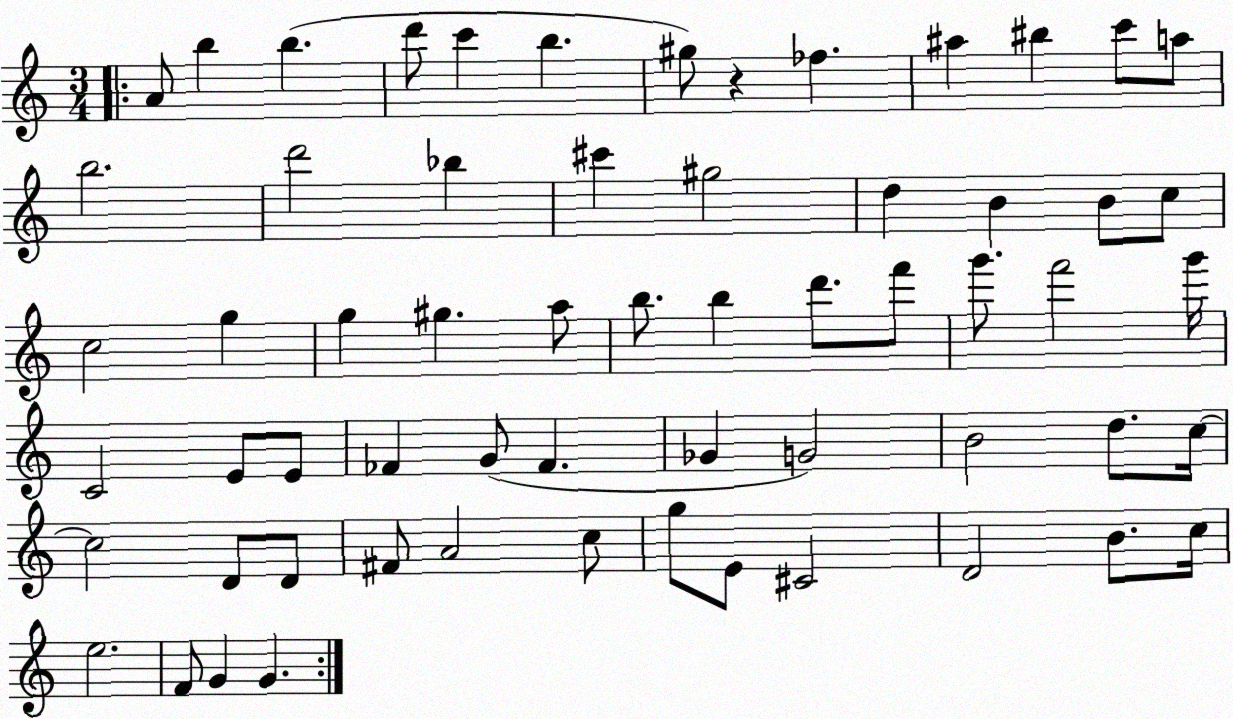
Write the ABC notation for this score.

X:1
T:
M:3/4
L:1/8
K:C
|: A b2 (b3 | d' c'2 b3 | ^g) z2 _f3 | ^a2 ^b2 c' =a |
b6 | d'4 _b2 | ^c'2 ^g4 | d2 B2 B c |
c4 g2 | g2 ^g3 a | b3/2 b2 d'3/2 f' | g'3/2 f'4 g'/2 |
C4 E E | _F2 (G _F3 | _G2 =G4) | B4 d3/2 c/2- |
c4 D D | ^F A4 c | g E ^C4 | D4 B3/2 c/2 |
e6 | F G2 G3 :|